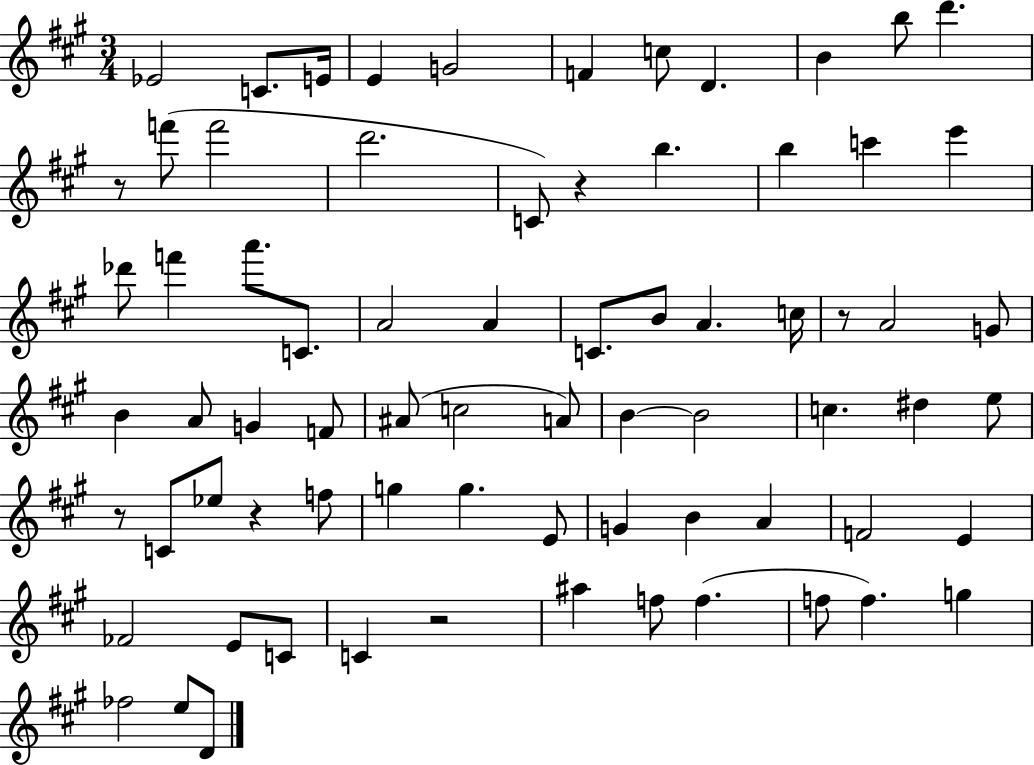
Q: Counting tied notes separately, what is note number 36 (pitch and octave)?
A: A#4